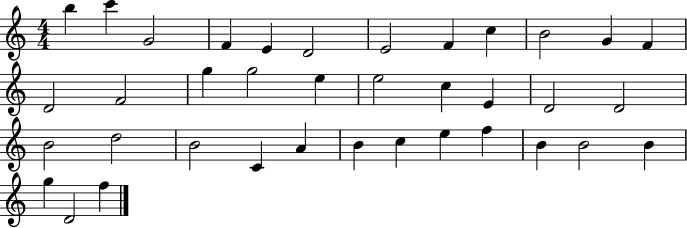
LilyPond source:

{
  \clef treble
  \numericTimeSignature
  \time 4/4
  \key c \major
  b''4 c'''4 g'2 | f'4 e'4 d'2 | e'2 f'4 c''4 | b'2 g'4 f'4 | \break d'2 f'2 | g''4 g''2 e''4 | e''2 c''4 e'4 | d'2 d'2 | \break b'2 d''2 | b'2 c'4 a'4 | b'4 c''4 e''4 f''4 | b'4 b'2 b'4 | \break g''4 d'2 f''4 | \bar "|."
}